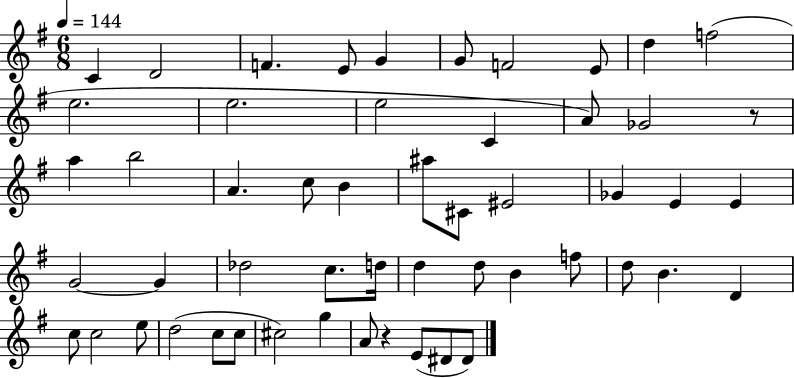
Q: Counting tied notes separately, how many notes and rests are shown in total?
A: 53